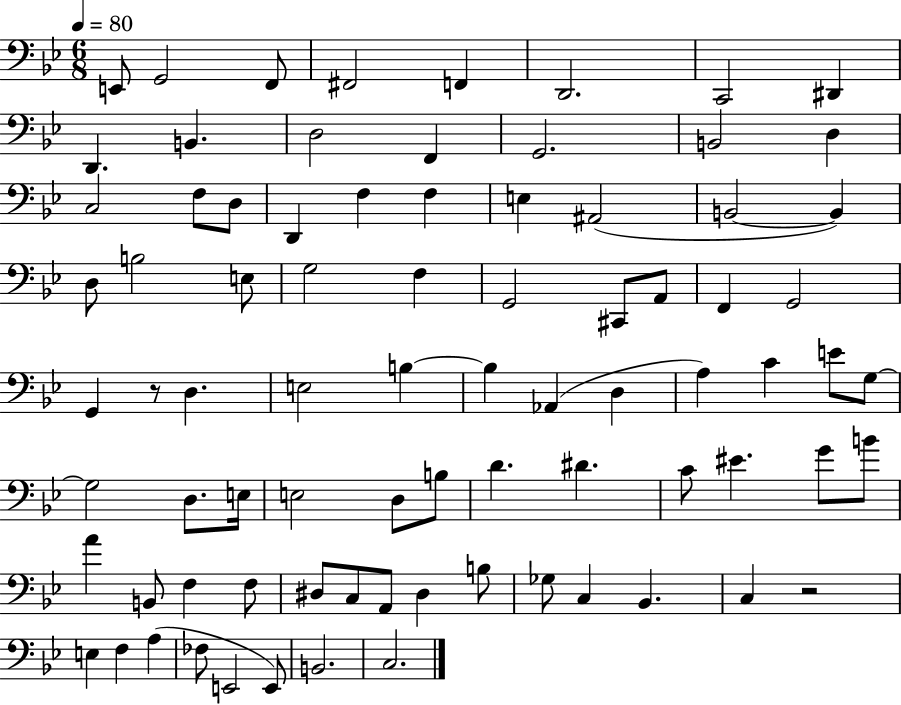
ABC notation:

X:1
T:
M:6/8
L:1/8
Q:1/4=80
K:Bb clef=bass
=E,, G,,4 F,, | ^F,,4 =F,,2 | D,,6 | C,,4 ^D,,2 |
D,,3 =B,,3 | D,4 F,,2 | G,,6 | =B,,4 D,2 |
C,4 F, D, | D,,2 F,2 F,2 | =E,2 (^A,,4 | =B,,4- =B,,2) |
D, =B,4 =E, | G,4 F,2 | G,,4 ^C,, A,, | F,,2 G,,4 |
G,,2 z D,3 | =E,4 =B,2- | =B,2 (_A,,2 D,2 | A,2) C2 =E G,- |
G,4 D,3/2 =E,/2 | =E,4 D, =B, | D3 ^D3 | C ^E3 G =B |
A2 =B,, F,2 F, | ^D, C, A,, ^D,2 =B, | _G, C,2 B,,3 | C,2 z4 |
=E,2 F,2 (A,2 | _F, =E,,4 =E,,) | =B,,6 | C,6 |]